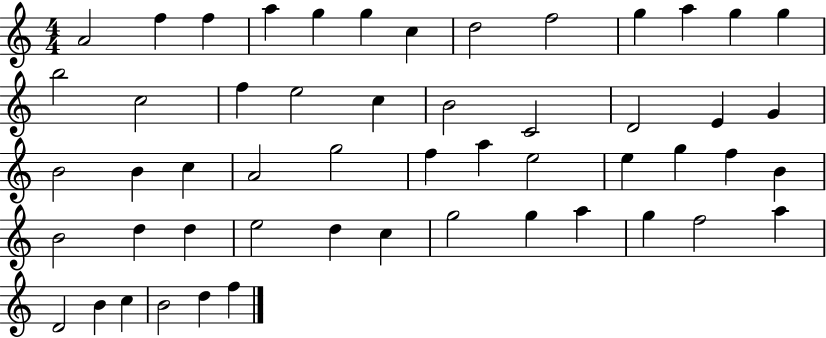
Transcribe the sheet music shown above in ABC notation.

X:1
T:
M:4/4
L:1/8
K:C
A4 f2 f2 | a2 g2 g2 c2 | d4 f4 | g2 a2 g2 g2 |
b4 c4 | f2 e4 c2 | B4 C4 | D4 E2 G2 |
B4 B2 c2 | A4 g4 | f2 a2 e4 | e2 g2 f2 B2 |
B4 d2 d2 | e4 d2 c2 | g4 g2 a2 | g2 f4 a2 |
D4 B2 c2 | B4 d2 f2 |]